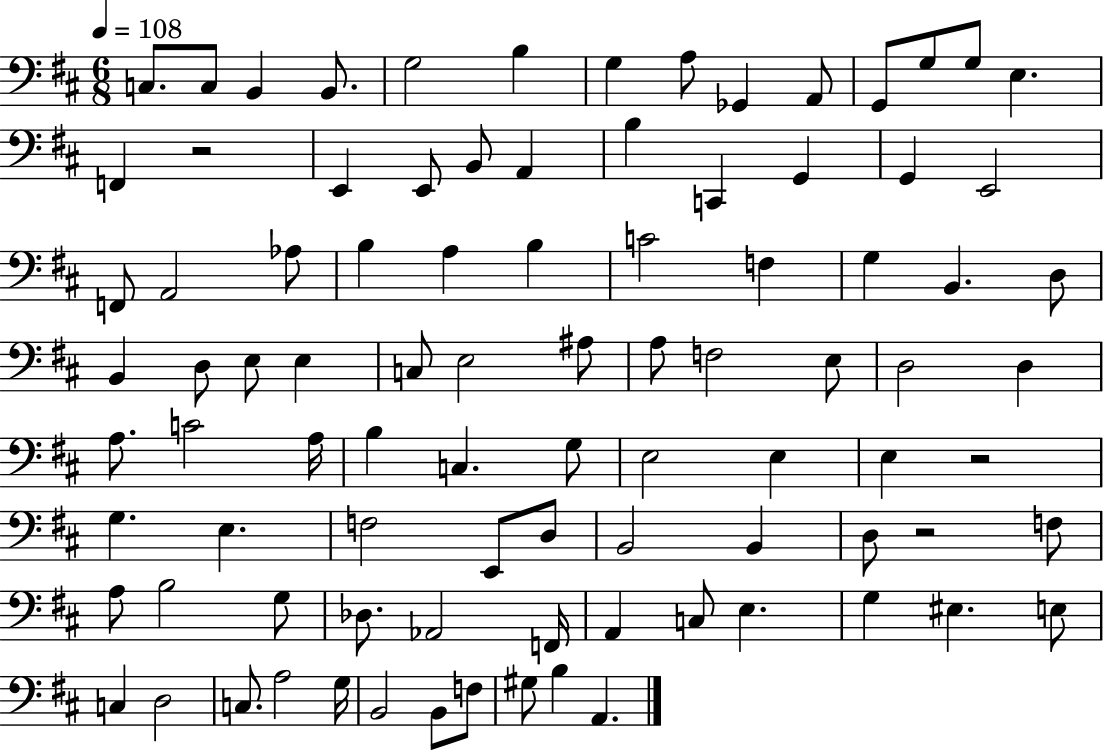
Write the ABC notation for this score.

X:1
T:
M:6/8
L:1/8
Q:1/4=108
K:D clef=bass
=C,3/2 =C, B,,2 B,,3/2 | G,4 B,2 | G,2 A, _G,,2 A,, | G,, G, G, E,3 |
=F,,2 z4 | E,,2 E,, B,, A,,2 | B,2 =C,,2 G,,2 | G,,2 E,,4 |
=F,, A,,4 _A, | B,2 A,2 B,2 | =C4 =F,2 | G,2 B,,3 D, |
B,,2 D, E, E,2 | =C, E,4 ^A, | A, =F,4 E, | D,4 D,2 |
A,3/2 =C4 A,/2 | B,2 =C,3 G, | E,4 E,2 | E,2 z4 |
G,3 E,3 | =F,4 E,, D, | B,,4 B,,2 | D, z4 =F, |
A, B,4 G, | _D,3/2 _A,,4 =F,,/2 | A,,2 =C, E,3 | G,2 ^E,3 =E, |
=C,2 D,4 | =C,3/2 A,4 G,/2 | B,,4 B,, =F, | ^G, B,2 A,,3 |]